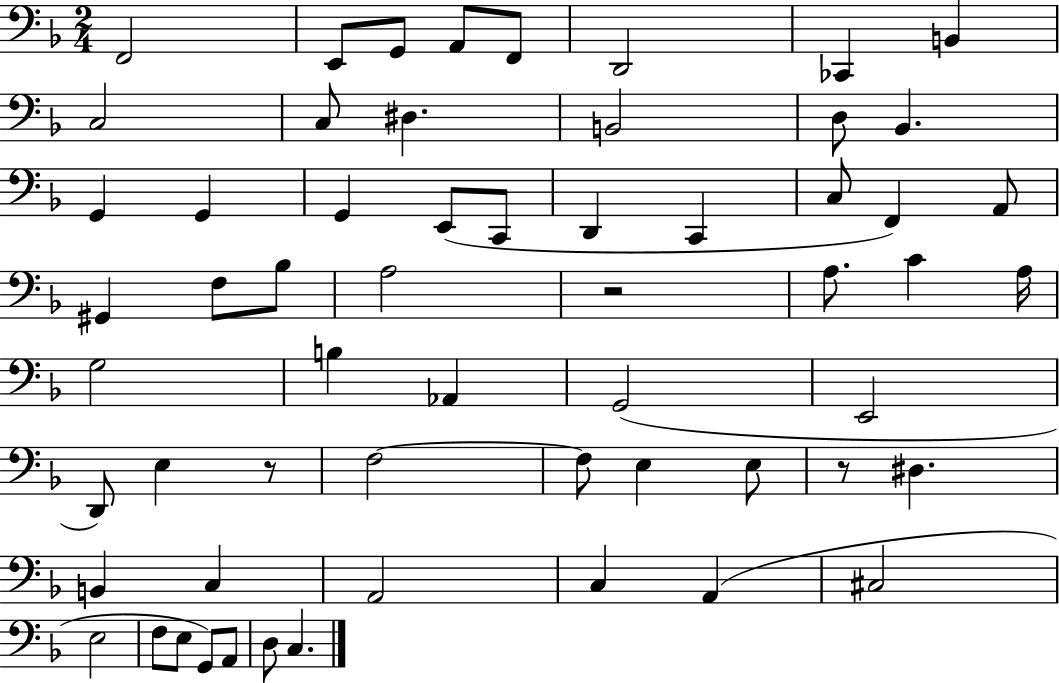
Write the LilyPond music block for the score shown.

{
  \clef bass
  \numericTimeSignature
  \time 2/4
  \key f \major
  f,2 | e,8 g,8 a,8 f,8 | d,2 | ces,4 b,4 | \break c2 | c8 dis4. | b,2 | d8 bes,4. | \break g,4 g,4 | g,4 e,8( c,8 | d,4 c,4 | c8 f,4) a,8 | \break gis,4 f8 bes8 | a2 | r2 | a8. c'4 a16 | \break g2 | b4 aes,4 | g,2( | e,2 | \break d,8) e4 r8 | f2~ | f8 e4 e8 | r8 dis4. | \break b,4 c4 | a,2 | c4 a,4( | cis2 | \break e2 | f8 e8 g,8) a,8 | d8 c4. | \bar "|."
}